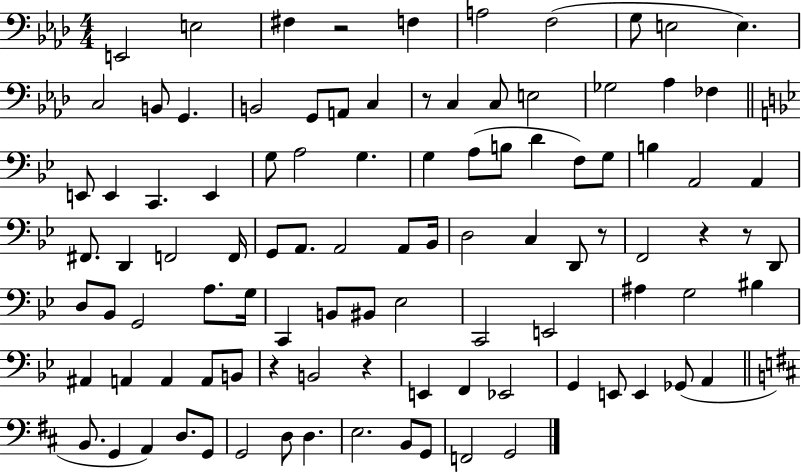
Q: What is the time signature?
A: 4/4